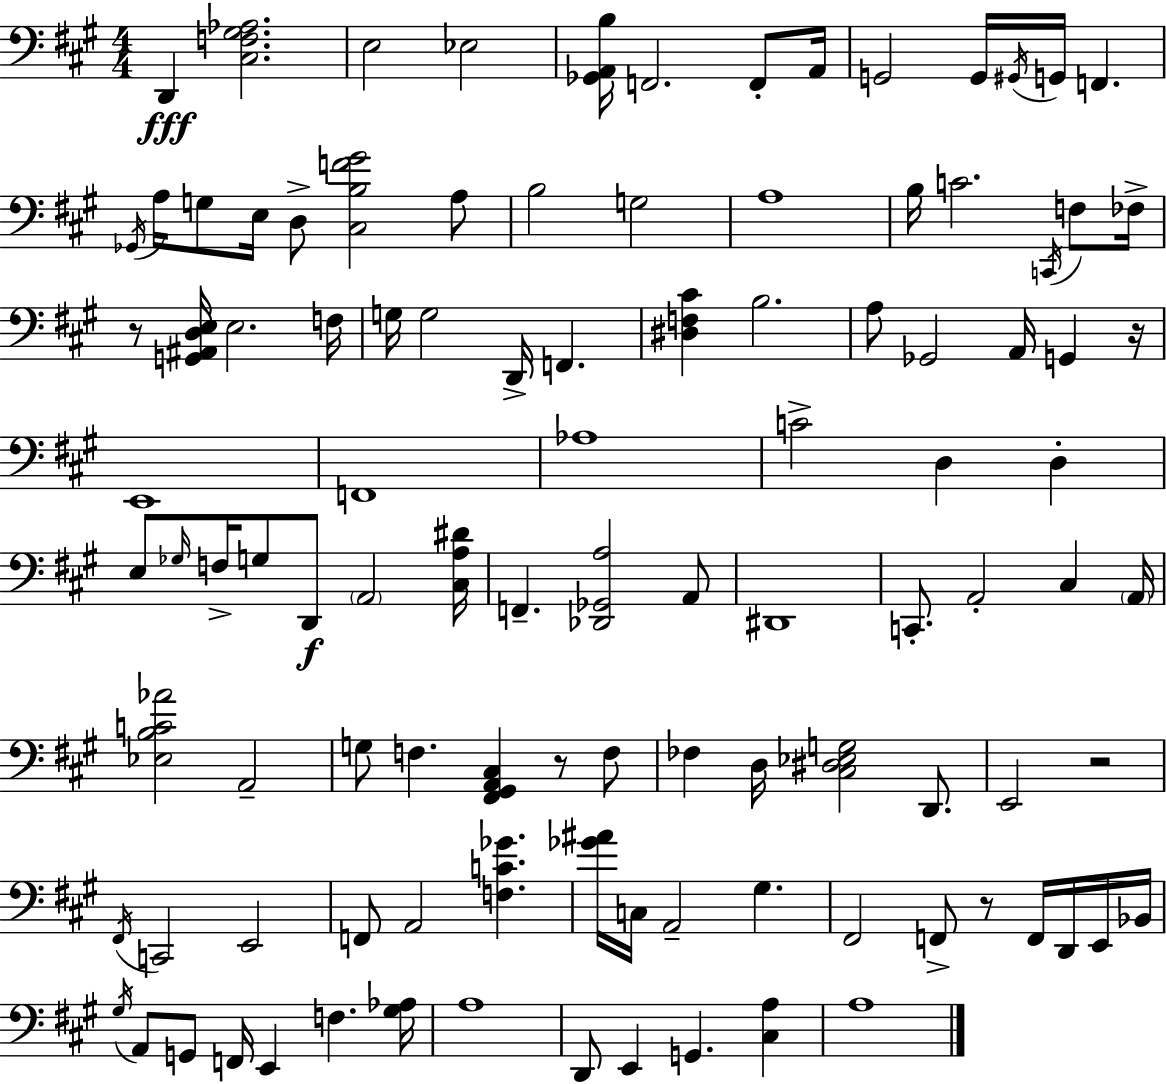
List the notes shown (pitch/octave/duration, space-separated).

D2/q [C#3,F3,G#3,Ab3]/h. E3/h Eb3/h [Gb2,A2,B3]/s F2/h. F2/e A2/s G2/h G2/s {G#2/s} G2/s F2/q. {Gb2/s} A3/s G3/e E3/s D3/e [C#3,B3,F4,G#4]/h A3/e B3/h G3/h A3/w B3/s C4/h. {C2/s} F3/e Fb3/s R/e [G2,A#2,D3,E3]/s E3/h. F3/s G3/s G3/h D2/s F2/q. [D#3,F3,C#4]/q B3/h. A3/e Gb2/h A2/s G2/q R/s E2/w F2/w Ab3/w C4/h D3/q D3/q E3/e {Gb3/s} F3/s G3/e D2/e A2/h [C#3,A3,D#4]/s F2/q. [Db2,Gb2,A3]/h A2/e D#2/w C2/e. A2/h C#3/q A2/s [Eb3,B3,C4,Ab4]/h A2/h G3/e F3/q. [F#2,G#2,A2,C#3]/q R/e F3/e Fb3/q D3/s [C#3,D#3,Eb3,G3]/h D2/e. E2/h R/h {F#2/s} C2/h E2/h F2/e A2/h [F3,C4,Gb4]/q. [Gb4,A#4]/s C3/s A2/h G#3/q. F#2/h F2/e R/e F2/s D2/s E2/s Bb2/s {G#3/s} A2/e G2/e F2/s E2/q F3/q. [G#3,Ab3]/s A3/w D2/e E2/q G2/q. [C#3,A3]/q A3/w